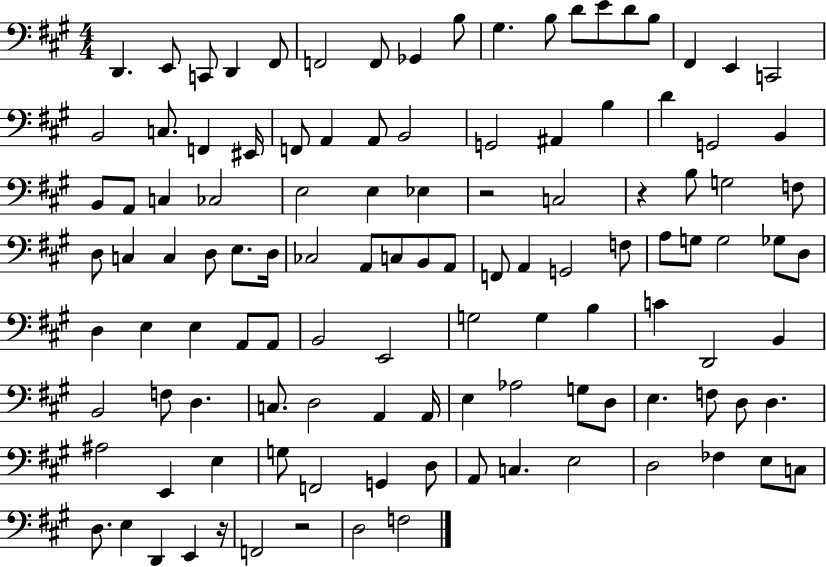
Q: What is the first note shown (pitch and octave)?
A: D2